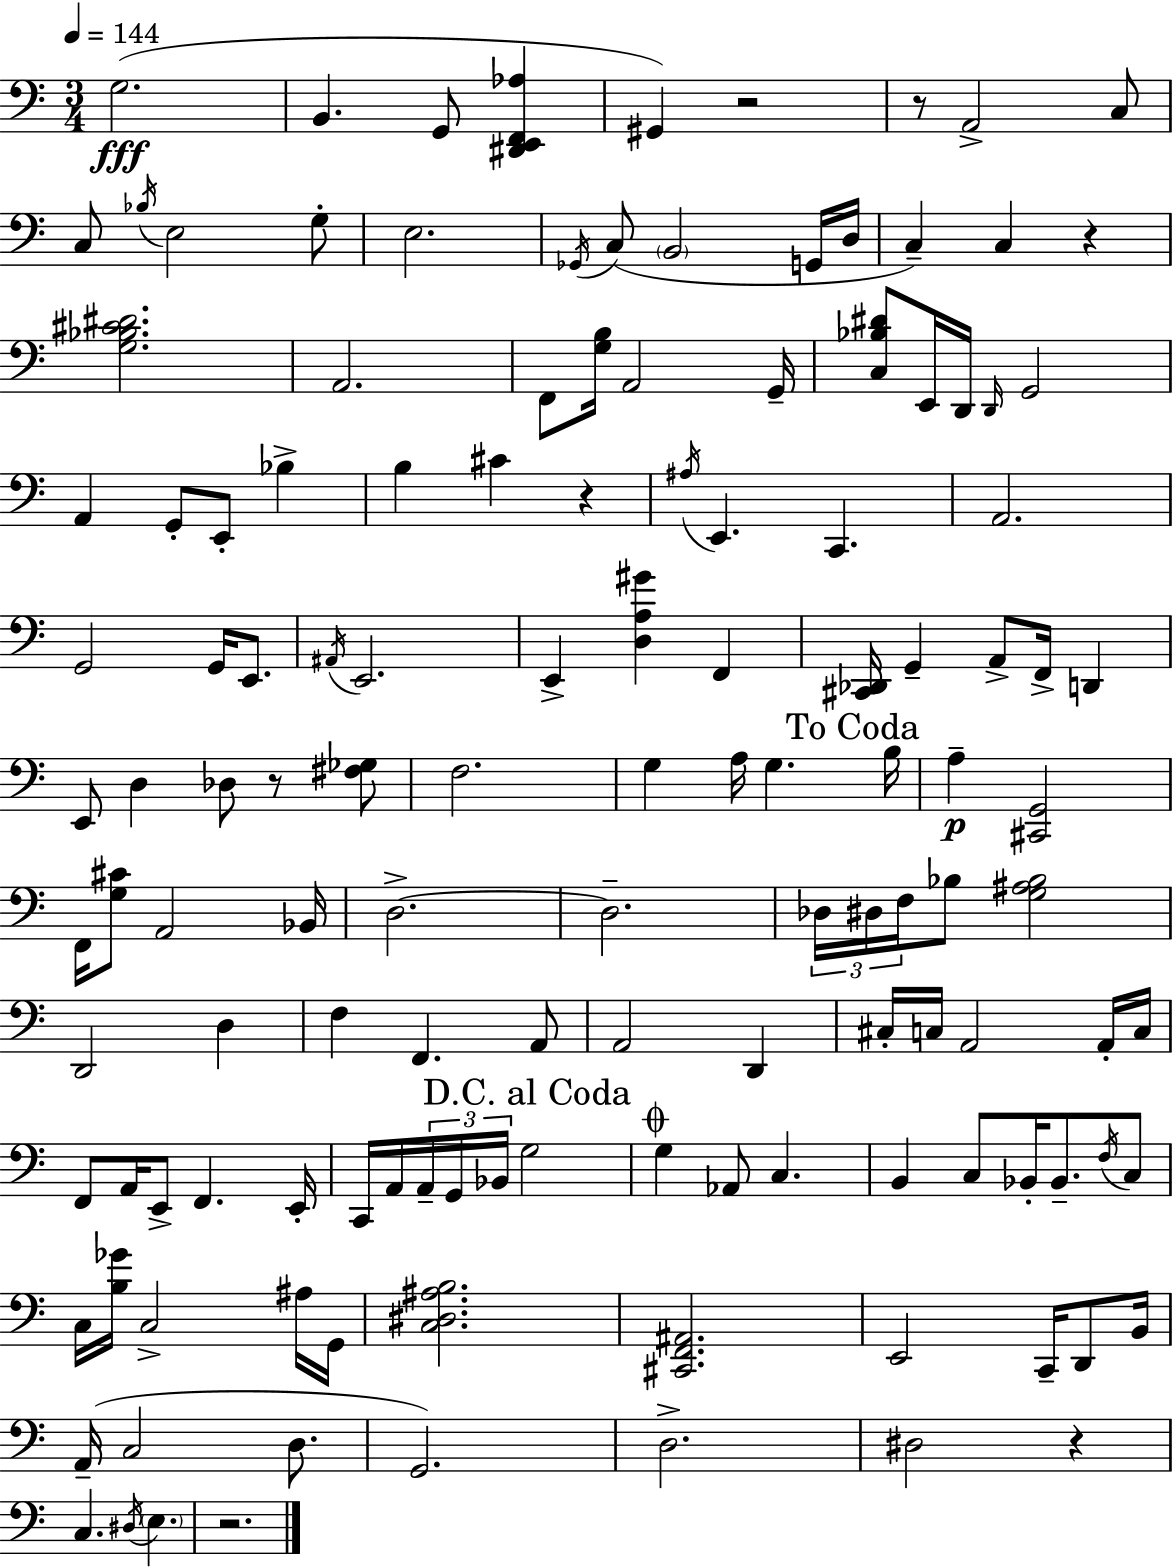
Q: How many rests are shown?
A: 7